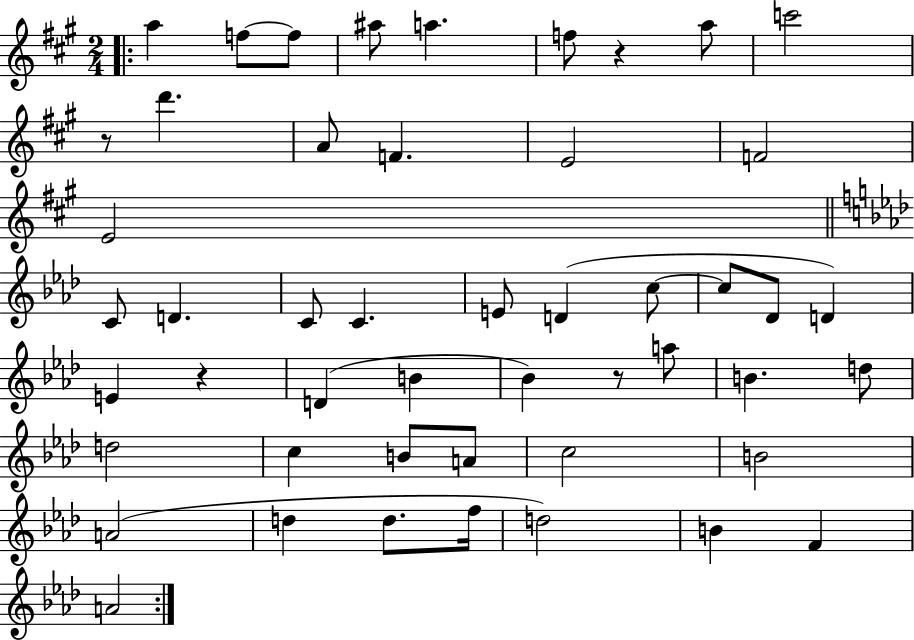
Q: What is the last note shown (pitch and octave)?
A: A4